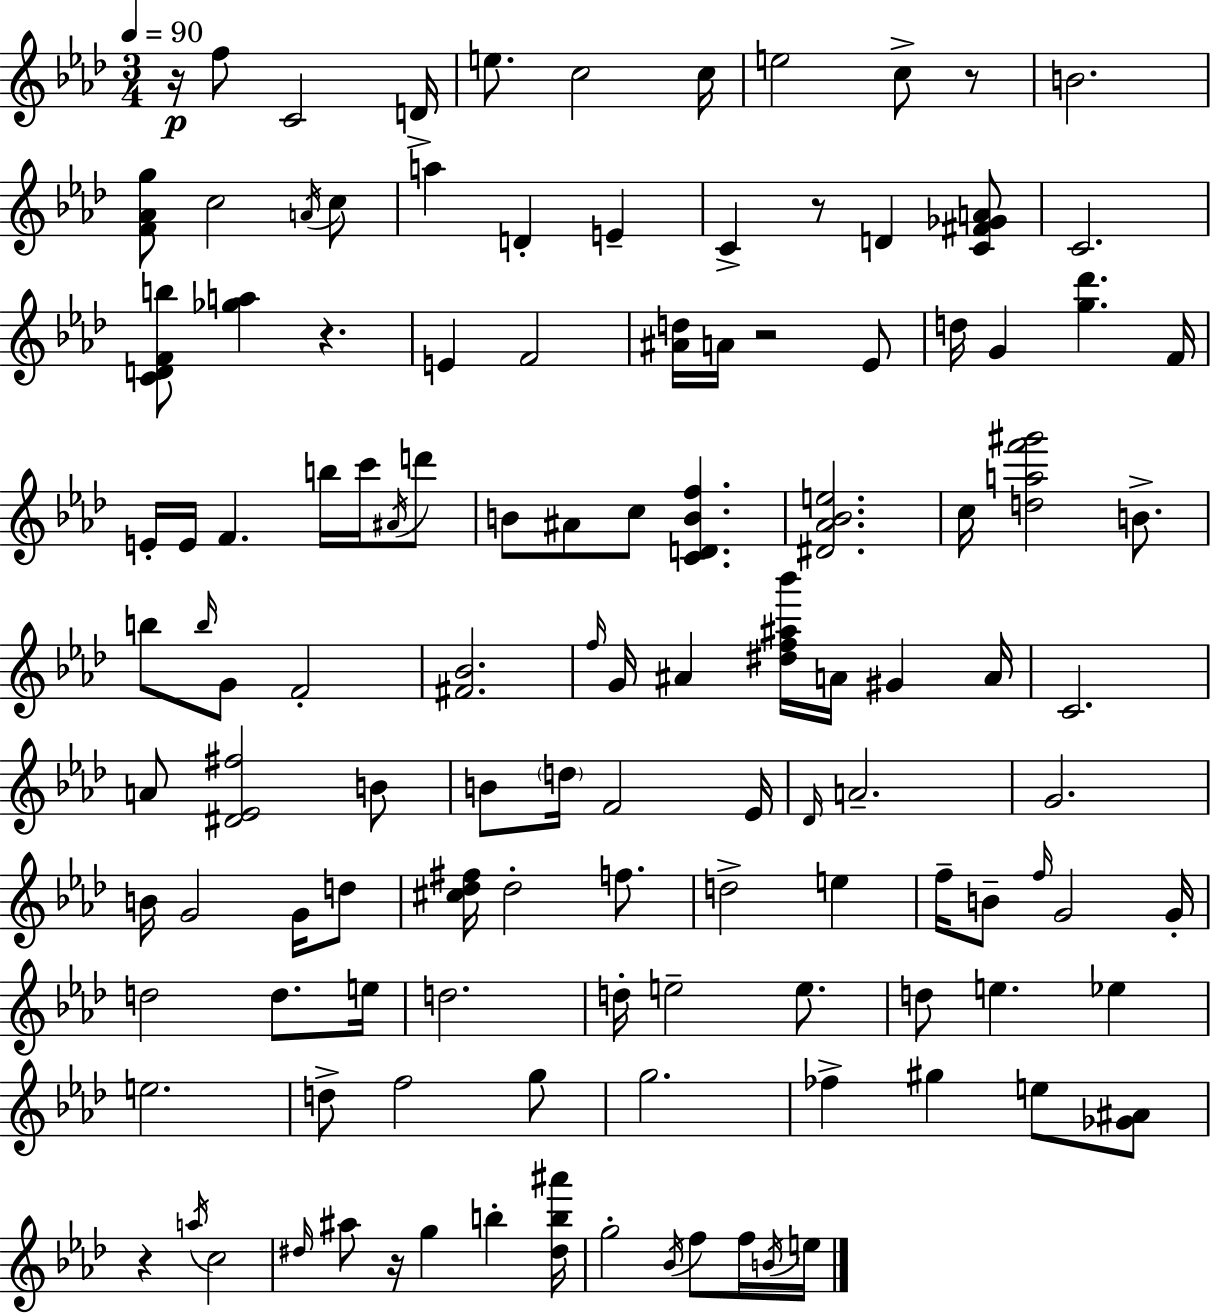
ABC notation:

X:1
T:
M:3/4
L:1/8
Q:1/4=90
K:Fm
!p!z/2 f C4 !accent!=D/2 | =e3/2 c4 c/2 | =e4 !accent!c z | =B6 |
[FAg] c4 {/=A/2} c | =a2 .=D2 !tenuto!=E2 | !accent!C2 z =D2 [C^F_G=A] | C6 |
[C=DF=b] [_g=a]2 z3 | =E2 F4 | [^A=d]/2 =A/2 z4 E | =d/2 G2 [g_d']3 F/2 |
.=E/2 =E/2 F3 =b/2 c'/2 {/^A/2} =d' | =B ^A c [C=D=Bf]3 | [^DAB=e]6 | c/2 [=d=af'^g']4 !accent!=B3/2 |
=b {=b/2} G .F4 | [^FB]6 | {f/2} G/2 ^A2 [^df^ab']/2 =A/2 ^G2 =A/2 | C6 |
=A [^DE^f]4 =B | =B =d/2 F4 E/2 | {D/2} !tenuto!=A6 | G6 |
=B/2 G4 G/2 =d | [^cd^f]/2 .d4 =f3/2 | !accent!=d4 =e2 | !tenuto!f/2 !tenuto!=B {f/2} G4 .G/2 |
=d4 =d3/2 =e/2 | =d6 | .=d/2 !tenuto!=e4 =e3/2 | =d =e3 _e2 |
=e6 | !accent!=d f4 g | g6 | !accent!_f2 ^g2 =e [_G^A] |
z2 {/=a/2} c4 | {^d/2} ^a z/2 g2 .=b2 [^d=b^a']/2 | .g4 {/B/2} f f/2 {/=B/2} =e/2 |]